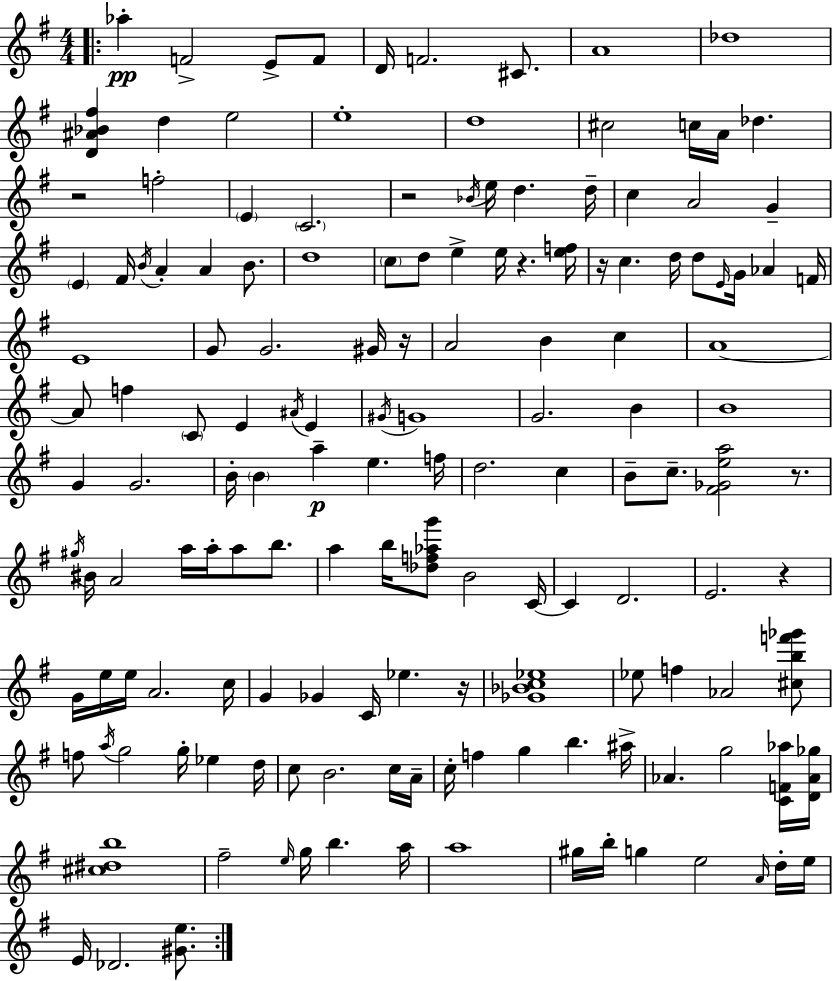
Ab5/q F4/h E4/e F4/e D4/s F4/h. C#4/e. A4/w Db5/w [D4,A#4,Bb4,F#5]/q D5/q E5/h E5/w D5/w C#5/h C5/s A4/s Db5/q. R/h F5/h E4/q C4/h. R/h {Bb4/s} E5/s D5/q. D5/s C5/q A4/h G4/q E4/q F#4/s {B4/s} A4/q A4/q B4/e. D5/w C5/e D5/e E5/q E5/s R/q. [E5,F5]/s R/s C5/q. D5/s D5/e {E4/s} G4/s Ab4/q F4/s E4/w G4/e G4/h. G#4/s R/s A4/h B4/q C5/q A4/w A4/e F5/q C4/e E4/q {A#4/s} E4/q {G#4/s} G4/w G4/h. B4/q B4/w G4/q G4/h. B4/s B4/q A5/q E5/q. F5/s D5/h. C5/q B4/e C5/e. [F#4,Gb4,E5,A5]/h R/e. {G#5/s} B#4/s A4/h A5/s A5/s A5/e B5/e. A5/q B5/s [Db5,F5,Ab5,G6]/e B4/h C4/s C4/q D4/h. E4/h. R/q G4/s E5/s E5/s A4/h. C5/s G4/q Gb4/q C4/s Eb5/q. R/s [Gb4,Bb4,C5,Eb5]/w Eb5/e F5/q Ab4/h [C#5,B5,F6,Gb6]/e F5/e {A5/s} G5/h G5/s Eb5/q D5/s C5/e B4/h. C5/s A4/s C5/s F5/q G5/q B5/q. A#5/s Ab4/q. G5/h [C4,F4,Ab5]/s [D4,Ab4,Gb5]/s [C#5,D#5,B5]/w F#5/h {E5/s} G5/s B5/q. A5/s A5/w G#5/s B5/s G5/q E5/h {A4/s} D5/s E5/s E4/s Db4/h. [G#4,E5]/e.